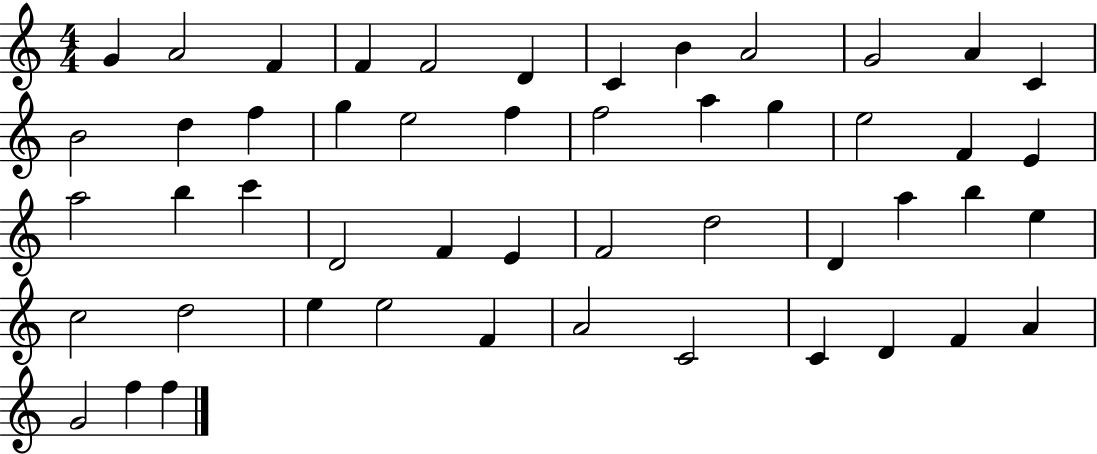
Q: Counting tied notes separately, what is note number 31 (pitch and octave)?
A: F4